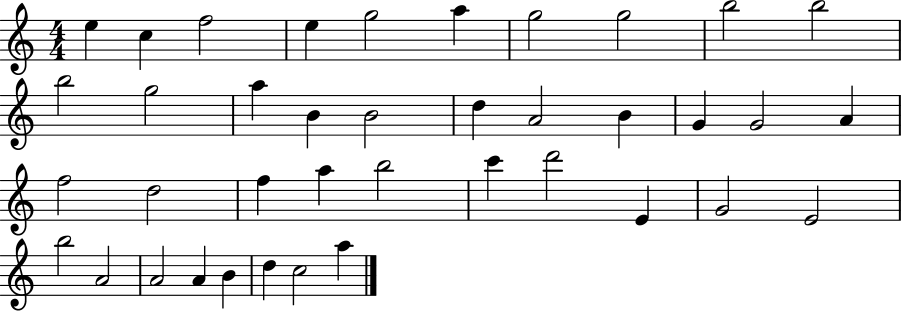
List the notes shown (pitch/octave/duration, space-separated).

E5/q C5/q F5/h E5/q G5/h A5/q G5/h G5/h B5/h B5/h B5/h G5/h A5/q B4/q B4/h D5/q A4/h B4/q G4/q G4/h A4/q F5/h D5/h F5/q A5/q B5/h C6/q D6/h E4/q G4/h E4/h B5/h A4/h A4/h A4/q B4/q D5/q C5/h A5/q